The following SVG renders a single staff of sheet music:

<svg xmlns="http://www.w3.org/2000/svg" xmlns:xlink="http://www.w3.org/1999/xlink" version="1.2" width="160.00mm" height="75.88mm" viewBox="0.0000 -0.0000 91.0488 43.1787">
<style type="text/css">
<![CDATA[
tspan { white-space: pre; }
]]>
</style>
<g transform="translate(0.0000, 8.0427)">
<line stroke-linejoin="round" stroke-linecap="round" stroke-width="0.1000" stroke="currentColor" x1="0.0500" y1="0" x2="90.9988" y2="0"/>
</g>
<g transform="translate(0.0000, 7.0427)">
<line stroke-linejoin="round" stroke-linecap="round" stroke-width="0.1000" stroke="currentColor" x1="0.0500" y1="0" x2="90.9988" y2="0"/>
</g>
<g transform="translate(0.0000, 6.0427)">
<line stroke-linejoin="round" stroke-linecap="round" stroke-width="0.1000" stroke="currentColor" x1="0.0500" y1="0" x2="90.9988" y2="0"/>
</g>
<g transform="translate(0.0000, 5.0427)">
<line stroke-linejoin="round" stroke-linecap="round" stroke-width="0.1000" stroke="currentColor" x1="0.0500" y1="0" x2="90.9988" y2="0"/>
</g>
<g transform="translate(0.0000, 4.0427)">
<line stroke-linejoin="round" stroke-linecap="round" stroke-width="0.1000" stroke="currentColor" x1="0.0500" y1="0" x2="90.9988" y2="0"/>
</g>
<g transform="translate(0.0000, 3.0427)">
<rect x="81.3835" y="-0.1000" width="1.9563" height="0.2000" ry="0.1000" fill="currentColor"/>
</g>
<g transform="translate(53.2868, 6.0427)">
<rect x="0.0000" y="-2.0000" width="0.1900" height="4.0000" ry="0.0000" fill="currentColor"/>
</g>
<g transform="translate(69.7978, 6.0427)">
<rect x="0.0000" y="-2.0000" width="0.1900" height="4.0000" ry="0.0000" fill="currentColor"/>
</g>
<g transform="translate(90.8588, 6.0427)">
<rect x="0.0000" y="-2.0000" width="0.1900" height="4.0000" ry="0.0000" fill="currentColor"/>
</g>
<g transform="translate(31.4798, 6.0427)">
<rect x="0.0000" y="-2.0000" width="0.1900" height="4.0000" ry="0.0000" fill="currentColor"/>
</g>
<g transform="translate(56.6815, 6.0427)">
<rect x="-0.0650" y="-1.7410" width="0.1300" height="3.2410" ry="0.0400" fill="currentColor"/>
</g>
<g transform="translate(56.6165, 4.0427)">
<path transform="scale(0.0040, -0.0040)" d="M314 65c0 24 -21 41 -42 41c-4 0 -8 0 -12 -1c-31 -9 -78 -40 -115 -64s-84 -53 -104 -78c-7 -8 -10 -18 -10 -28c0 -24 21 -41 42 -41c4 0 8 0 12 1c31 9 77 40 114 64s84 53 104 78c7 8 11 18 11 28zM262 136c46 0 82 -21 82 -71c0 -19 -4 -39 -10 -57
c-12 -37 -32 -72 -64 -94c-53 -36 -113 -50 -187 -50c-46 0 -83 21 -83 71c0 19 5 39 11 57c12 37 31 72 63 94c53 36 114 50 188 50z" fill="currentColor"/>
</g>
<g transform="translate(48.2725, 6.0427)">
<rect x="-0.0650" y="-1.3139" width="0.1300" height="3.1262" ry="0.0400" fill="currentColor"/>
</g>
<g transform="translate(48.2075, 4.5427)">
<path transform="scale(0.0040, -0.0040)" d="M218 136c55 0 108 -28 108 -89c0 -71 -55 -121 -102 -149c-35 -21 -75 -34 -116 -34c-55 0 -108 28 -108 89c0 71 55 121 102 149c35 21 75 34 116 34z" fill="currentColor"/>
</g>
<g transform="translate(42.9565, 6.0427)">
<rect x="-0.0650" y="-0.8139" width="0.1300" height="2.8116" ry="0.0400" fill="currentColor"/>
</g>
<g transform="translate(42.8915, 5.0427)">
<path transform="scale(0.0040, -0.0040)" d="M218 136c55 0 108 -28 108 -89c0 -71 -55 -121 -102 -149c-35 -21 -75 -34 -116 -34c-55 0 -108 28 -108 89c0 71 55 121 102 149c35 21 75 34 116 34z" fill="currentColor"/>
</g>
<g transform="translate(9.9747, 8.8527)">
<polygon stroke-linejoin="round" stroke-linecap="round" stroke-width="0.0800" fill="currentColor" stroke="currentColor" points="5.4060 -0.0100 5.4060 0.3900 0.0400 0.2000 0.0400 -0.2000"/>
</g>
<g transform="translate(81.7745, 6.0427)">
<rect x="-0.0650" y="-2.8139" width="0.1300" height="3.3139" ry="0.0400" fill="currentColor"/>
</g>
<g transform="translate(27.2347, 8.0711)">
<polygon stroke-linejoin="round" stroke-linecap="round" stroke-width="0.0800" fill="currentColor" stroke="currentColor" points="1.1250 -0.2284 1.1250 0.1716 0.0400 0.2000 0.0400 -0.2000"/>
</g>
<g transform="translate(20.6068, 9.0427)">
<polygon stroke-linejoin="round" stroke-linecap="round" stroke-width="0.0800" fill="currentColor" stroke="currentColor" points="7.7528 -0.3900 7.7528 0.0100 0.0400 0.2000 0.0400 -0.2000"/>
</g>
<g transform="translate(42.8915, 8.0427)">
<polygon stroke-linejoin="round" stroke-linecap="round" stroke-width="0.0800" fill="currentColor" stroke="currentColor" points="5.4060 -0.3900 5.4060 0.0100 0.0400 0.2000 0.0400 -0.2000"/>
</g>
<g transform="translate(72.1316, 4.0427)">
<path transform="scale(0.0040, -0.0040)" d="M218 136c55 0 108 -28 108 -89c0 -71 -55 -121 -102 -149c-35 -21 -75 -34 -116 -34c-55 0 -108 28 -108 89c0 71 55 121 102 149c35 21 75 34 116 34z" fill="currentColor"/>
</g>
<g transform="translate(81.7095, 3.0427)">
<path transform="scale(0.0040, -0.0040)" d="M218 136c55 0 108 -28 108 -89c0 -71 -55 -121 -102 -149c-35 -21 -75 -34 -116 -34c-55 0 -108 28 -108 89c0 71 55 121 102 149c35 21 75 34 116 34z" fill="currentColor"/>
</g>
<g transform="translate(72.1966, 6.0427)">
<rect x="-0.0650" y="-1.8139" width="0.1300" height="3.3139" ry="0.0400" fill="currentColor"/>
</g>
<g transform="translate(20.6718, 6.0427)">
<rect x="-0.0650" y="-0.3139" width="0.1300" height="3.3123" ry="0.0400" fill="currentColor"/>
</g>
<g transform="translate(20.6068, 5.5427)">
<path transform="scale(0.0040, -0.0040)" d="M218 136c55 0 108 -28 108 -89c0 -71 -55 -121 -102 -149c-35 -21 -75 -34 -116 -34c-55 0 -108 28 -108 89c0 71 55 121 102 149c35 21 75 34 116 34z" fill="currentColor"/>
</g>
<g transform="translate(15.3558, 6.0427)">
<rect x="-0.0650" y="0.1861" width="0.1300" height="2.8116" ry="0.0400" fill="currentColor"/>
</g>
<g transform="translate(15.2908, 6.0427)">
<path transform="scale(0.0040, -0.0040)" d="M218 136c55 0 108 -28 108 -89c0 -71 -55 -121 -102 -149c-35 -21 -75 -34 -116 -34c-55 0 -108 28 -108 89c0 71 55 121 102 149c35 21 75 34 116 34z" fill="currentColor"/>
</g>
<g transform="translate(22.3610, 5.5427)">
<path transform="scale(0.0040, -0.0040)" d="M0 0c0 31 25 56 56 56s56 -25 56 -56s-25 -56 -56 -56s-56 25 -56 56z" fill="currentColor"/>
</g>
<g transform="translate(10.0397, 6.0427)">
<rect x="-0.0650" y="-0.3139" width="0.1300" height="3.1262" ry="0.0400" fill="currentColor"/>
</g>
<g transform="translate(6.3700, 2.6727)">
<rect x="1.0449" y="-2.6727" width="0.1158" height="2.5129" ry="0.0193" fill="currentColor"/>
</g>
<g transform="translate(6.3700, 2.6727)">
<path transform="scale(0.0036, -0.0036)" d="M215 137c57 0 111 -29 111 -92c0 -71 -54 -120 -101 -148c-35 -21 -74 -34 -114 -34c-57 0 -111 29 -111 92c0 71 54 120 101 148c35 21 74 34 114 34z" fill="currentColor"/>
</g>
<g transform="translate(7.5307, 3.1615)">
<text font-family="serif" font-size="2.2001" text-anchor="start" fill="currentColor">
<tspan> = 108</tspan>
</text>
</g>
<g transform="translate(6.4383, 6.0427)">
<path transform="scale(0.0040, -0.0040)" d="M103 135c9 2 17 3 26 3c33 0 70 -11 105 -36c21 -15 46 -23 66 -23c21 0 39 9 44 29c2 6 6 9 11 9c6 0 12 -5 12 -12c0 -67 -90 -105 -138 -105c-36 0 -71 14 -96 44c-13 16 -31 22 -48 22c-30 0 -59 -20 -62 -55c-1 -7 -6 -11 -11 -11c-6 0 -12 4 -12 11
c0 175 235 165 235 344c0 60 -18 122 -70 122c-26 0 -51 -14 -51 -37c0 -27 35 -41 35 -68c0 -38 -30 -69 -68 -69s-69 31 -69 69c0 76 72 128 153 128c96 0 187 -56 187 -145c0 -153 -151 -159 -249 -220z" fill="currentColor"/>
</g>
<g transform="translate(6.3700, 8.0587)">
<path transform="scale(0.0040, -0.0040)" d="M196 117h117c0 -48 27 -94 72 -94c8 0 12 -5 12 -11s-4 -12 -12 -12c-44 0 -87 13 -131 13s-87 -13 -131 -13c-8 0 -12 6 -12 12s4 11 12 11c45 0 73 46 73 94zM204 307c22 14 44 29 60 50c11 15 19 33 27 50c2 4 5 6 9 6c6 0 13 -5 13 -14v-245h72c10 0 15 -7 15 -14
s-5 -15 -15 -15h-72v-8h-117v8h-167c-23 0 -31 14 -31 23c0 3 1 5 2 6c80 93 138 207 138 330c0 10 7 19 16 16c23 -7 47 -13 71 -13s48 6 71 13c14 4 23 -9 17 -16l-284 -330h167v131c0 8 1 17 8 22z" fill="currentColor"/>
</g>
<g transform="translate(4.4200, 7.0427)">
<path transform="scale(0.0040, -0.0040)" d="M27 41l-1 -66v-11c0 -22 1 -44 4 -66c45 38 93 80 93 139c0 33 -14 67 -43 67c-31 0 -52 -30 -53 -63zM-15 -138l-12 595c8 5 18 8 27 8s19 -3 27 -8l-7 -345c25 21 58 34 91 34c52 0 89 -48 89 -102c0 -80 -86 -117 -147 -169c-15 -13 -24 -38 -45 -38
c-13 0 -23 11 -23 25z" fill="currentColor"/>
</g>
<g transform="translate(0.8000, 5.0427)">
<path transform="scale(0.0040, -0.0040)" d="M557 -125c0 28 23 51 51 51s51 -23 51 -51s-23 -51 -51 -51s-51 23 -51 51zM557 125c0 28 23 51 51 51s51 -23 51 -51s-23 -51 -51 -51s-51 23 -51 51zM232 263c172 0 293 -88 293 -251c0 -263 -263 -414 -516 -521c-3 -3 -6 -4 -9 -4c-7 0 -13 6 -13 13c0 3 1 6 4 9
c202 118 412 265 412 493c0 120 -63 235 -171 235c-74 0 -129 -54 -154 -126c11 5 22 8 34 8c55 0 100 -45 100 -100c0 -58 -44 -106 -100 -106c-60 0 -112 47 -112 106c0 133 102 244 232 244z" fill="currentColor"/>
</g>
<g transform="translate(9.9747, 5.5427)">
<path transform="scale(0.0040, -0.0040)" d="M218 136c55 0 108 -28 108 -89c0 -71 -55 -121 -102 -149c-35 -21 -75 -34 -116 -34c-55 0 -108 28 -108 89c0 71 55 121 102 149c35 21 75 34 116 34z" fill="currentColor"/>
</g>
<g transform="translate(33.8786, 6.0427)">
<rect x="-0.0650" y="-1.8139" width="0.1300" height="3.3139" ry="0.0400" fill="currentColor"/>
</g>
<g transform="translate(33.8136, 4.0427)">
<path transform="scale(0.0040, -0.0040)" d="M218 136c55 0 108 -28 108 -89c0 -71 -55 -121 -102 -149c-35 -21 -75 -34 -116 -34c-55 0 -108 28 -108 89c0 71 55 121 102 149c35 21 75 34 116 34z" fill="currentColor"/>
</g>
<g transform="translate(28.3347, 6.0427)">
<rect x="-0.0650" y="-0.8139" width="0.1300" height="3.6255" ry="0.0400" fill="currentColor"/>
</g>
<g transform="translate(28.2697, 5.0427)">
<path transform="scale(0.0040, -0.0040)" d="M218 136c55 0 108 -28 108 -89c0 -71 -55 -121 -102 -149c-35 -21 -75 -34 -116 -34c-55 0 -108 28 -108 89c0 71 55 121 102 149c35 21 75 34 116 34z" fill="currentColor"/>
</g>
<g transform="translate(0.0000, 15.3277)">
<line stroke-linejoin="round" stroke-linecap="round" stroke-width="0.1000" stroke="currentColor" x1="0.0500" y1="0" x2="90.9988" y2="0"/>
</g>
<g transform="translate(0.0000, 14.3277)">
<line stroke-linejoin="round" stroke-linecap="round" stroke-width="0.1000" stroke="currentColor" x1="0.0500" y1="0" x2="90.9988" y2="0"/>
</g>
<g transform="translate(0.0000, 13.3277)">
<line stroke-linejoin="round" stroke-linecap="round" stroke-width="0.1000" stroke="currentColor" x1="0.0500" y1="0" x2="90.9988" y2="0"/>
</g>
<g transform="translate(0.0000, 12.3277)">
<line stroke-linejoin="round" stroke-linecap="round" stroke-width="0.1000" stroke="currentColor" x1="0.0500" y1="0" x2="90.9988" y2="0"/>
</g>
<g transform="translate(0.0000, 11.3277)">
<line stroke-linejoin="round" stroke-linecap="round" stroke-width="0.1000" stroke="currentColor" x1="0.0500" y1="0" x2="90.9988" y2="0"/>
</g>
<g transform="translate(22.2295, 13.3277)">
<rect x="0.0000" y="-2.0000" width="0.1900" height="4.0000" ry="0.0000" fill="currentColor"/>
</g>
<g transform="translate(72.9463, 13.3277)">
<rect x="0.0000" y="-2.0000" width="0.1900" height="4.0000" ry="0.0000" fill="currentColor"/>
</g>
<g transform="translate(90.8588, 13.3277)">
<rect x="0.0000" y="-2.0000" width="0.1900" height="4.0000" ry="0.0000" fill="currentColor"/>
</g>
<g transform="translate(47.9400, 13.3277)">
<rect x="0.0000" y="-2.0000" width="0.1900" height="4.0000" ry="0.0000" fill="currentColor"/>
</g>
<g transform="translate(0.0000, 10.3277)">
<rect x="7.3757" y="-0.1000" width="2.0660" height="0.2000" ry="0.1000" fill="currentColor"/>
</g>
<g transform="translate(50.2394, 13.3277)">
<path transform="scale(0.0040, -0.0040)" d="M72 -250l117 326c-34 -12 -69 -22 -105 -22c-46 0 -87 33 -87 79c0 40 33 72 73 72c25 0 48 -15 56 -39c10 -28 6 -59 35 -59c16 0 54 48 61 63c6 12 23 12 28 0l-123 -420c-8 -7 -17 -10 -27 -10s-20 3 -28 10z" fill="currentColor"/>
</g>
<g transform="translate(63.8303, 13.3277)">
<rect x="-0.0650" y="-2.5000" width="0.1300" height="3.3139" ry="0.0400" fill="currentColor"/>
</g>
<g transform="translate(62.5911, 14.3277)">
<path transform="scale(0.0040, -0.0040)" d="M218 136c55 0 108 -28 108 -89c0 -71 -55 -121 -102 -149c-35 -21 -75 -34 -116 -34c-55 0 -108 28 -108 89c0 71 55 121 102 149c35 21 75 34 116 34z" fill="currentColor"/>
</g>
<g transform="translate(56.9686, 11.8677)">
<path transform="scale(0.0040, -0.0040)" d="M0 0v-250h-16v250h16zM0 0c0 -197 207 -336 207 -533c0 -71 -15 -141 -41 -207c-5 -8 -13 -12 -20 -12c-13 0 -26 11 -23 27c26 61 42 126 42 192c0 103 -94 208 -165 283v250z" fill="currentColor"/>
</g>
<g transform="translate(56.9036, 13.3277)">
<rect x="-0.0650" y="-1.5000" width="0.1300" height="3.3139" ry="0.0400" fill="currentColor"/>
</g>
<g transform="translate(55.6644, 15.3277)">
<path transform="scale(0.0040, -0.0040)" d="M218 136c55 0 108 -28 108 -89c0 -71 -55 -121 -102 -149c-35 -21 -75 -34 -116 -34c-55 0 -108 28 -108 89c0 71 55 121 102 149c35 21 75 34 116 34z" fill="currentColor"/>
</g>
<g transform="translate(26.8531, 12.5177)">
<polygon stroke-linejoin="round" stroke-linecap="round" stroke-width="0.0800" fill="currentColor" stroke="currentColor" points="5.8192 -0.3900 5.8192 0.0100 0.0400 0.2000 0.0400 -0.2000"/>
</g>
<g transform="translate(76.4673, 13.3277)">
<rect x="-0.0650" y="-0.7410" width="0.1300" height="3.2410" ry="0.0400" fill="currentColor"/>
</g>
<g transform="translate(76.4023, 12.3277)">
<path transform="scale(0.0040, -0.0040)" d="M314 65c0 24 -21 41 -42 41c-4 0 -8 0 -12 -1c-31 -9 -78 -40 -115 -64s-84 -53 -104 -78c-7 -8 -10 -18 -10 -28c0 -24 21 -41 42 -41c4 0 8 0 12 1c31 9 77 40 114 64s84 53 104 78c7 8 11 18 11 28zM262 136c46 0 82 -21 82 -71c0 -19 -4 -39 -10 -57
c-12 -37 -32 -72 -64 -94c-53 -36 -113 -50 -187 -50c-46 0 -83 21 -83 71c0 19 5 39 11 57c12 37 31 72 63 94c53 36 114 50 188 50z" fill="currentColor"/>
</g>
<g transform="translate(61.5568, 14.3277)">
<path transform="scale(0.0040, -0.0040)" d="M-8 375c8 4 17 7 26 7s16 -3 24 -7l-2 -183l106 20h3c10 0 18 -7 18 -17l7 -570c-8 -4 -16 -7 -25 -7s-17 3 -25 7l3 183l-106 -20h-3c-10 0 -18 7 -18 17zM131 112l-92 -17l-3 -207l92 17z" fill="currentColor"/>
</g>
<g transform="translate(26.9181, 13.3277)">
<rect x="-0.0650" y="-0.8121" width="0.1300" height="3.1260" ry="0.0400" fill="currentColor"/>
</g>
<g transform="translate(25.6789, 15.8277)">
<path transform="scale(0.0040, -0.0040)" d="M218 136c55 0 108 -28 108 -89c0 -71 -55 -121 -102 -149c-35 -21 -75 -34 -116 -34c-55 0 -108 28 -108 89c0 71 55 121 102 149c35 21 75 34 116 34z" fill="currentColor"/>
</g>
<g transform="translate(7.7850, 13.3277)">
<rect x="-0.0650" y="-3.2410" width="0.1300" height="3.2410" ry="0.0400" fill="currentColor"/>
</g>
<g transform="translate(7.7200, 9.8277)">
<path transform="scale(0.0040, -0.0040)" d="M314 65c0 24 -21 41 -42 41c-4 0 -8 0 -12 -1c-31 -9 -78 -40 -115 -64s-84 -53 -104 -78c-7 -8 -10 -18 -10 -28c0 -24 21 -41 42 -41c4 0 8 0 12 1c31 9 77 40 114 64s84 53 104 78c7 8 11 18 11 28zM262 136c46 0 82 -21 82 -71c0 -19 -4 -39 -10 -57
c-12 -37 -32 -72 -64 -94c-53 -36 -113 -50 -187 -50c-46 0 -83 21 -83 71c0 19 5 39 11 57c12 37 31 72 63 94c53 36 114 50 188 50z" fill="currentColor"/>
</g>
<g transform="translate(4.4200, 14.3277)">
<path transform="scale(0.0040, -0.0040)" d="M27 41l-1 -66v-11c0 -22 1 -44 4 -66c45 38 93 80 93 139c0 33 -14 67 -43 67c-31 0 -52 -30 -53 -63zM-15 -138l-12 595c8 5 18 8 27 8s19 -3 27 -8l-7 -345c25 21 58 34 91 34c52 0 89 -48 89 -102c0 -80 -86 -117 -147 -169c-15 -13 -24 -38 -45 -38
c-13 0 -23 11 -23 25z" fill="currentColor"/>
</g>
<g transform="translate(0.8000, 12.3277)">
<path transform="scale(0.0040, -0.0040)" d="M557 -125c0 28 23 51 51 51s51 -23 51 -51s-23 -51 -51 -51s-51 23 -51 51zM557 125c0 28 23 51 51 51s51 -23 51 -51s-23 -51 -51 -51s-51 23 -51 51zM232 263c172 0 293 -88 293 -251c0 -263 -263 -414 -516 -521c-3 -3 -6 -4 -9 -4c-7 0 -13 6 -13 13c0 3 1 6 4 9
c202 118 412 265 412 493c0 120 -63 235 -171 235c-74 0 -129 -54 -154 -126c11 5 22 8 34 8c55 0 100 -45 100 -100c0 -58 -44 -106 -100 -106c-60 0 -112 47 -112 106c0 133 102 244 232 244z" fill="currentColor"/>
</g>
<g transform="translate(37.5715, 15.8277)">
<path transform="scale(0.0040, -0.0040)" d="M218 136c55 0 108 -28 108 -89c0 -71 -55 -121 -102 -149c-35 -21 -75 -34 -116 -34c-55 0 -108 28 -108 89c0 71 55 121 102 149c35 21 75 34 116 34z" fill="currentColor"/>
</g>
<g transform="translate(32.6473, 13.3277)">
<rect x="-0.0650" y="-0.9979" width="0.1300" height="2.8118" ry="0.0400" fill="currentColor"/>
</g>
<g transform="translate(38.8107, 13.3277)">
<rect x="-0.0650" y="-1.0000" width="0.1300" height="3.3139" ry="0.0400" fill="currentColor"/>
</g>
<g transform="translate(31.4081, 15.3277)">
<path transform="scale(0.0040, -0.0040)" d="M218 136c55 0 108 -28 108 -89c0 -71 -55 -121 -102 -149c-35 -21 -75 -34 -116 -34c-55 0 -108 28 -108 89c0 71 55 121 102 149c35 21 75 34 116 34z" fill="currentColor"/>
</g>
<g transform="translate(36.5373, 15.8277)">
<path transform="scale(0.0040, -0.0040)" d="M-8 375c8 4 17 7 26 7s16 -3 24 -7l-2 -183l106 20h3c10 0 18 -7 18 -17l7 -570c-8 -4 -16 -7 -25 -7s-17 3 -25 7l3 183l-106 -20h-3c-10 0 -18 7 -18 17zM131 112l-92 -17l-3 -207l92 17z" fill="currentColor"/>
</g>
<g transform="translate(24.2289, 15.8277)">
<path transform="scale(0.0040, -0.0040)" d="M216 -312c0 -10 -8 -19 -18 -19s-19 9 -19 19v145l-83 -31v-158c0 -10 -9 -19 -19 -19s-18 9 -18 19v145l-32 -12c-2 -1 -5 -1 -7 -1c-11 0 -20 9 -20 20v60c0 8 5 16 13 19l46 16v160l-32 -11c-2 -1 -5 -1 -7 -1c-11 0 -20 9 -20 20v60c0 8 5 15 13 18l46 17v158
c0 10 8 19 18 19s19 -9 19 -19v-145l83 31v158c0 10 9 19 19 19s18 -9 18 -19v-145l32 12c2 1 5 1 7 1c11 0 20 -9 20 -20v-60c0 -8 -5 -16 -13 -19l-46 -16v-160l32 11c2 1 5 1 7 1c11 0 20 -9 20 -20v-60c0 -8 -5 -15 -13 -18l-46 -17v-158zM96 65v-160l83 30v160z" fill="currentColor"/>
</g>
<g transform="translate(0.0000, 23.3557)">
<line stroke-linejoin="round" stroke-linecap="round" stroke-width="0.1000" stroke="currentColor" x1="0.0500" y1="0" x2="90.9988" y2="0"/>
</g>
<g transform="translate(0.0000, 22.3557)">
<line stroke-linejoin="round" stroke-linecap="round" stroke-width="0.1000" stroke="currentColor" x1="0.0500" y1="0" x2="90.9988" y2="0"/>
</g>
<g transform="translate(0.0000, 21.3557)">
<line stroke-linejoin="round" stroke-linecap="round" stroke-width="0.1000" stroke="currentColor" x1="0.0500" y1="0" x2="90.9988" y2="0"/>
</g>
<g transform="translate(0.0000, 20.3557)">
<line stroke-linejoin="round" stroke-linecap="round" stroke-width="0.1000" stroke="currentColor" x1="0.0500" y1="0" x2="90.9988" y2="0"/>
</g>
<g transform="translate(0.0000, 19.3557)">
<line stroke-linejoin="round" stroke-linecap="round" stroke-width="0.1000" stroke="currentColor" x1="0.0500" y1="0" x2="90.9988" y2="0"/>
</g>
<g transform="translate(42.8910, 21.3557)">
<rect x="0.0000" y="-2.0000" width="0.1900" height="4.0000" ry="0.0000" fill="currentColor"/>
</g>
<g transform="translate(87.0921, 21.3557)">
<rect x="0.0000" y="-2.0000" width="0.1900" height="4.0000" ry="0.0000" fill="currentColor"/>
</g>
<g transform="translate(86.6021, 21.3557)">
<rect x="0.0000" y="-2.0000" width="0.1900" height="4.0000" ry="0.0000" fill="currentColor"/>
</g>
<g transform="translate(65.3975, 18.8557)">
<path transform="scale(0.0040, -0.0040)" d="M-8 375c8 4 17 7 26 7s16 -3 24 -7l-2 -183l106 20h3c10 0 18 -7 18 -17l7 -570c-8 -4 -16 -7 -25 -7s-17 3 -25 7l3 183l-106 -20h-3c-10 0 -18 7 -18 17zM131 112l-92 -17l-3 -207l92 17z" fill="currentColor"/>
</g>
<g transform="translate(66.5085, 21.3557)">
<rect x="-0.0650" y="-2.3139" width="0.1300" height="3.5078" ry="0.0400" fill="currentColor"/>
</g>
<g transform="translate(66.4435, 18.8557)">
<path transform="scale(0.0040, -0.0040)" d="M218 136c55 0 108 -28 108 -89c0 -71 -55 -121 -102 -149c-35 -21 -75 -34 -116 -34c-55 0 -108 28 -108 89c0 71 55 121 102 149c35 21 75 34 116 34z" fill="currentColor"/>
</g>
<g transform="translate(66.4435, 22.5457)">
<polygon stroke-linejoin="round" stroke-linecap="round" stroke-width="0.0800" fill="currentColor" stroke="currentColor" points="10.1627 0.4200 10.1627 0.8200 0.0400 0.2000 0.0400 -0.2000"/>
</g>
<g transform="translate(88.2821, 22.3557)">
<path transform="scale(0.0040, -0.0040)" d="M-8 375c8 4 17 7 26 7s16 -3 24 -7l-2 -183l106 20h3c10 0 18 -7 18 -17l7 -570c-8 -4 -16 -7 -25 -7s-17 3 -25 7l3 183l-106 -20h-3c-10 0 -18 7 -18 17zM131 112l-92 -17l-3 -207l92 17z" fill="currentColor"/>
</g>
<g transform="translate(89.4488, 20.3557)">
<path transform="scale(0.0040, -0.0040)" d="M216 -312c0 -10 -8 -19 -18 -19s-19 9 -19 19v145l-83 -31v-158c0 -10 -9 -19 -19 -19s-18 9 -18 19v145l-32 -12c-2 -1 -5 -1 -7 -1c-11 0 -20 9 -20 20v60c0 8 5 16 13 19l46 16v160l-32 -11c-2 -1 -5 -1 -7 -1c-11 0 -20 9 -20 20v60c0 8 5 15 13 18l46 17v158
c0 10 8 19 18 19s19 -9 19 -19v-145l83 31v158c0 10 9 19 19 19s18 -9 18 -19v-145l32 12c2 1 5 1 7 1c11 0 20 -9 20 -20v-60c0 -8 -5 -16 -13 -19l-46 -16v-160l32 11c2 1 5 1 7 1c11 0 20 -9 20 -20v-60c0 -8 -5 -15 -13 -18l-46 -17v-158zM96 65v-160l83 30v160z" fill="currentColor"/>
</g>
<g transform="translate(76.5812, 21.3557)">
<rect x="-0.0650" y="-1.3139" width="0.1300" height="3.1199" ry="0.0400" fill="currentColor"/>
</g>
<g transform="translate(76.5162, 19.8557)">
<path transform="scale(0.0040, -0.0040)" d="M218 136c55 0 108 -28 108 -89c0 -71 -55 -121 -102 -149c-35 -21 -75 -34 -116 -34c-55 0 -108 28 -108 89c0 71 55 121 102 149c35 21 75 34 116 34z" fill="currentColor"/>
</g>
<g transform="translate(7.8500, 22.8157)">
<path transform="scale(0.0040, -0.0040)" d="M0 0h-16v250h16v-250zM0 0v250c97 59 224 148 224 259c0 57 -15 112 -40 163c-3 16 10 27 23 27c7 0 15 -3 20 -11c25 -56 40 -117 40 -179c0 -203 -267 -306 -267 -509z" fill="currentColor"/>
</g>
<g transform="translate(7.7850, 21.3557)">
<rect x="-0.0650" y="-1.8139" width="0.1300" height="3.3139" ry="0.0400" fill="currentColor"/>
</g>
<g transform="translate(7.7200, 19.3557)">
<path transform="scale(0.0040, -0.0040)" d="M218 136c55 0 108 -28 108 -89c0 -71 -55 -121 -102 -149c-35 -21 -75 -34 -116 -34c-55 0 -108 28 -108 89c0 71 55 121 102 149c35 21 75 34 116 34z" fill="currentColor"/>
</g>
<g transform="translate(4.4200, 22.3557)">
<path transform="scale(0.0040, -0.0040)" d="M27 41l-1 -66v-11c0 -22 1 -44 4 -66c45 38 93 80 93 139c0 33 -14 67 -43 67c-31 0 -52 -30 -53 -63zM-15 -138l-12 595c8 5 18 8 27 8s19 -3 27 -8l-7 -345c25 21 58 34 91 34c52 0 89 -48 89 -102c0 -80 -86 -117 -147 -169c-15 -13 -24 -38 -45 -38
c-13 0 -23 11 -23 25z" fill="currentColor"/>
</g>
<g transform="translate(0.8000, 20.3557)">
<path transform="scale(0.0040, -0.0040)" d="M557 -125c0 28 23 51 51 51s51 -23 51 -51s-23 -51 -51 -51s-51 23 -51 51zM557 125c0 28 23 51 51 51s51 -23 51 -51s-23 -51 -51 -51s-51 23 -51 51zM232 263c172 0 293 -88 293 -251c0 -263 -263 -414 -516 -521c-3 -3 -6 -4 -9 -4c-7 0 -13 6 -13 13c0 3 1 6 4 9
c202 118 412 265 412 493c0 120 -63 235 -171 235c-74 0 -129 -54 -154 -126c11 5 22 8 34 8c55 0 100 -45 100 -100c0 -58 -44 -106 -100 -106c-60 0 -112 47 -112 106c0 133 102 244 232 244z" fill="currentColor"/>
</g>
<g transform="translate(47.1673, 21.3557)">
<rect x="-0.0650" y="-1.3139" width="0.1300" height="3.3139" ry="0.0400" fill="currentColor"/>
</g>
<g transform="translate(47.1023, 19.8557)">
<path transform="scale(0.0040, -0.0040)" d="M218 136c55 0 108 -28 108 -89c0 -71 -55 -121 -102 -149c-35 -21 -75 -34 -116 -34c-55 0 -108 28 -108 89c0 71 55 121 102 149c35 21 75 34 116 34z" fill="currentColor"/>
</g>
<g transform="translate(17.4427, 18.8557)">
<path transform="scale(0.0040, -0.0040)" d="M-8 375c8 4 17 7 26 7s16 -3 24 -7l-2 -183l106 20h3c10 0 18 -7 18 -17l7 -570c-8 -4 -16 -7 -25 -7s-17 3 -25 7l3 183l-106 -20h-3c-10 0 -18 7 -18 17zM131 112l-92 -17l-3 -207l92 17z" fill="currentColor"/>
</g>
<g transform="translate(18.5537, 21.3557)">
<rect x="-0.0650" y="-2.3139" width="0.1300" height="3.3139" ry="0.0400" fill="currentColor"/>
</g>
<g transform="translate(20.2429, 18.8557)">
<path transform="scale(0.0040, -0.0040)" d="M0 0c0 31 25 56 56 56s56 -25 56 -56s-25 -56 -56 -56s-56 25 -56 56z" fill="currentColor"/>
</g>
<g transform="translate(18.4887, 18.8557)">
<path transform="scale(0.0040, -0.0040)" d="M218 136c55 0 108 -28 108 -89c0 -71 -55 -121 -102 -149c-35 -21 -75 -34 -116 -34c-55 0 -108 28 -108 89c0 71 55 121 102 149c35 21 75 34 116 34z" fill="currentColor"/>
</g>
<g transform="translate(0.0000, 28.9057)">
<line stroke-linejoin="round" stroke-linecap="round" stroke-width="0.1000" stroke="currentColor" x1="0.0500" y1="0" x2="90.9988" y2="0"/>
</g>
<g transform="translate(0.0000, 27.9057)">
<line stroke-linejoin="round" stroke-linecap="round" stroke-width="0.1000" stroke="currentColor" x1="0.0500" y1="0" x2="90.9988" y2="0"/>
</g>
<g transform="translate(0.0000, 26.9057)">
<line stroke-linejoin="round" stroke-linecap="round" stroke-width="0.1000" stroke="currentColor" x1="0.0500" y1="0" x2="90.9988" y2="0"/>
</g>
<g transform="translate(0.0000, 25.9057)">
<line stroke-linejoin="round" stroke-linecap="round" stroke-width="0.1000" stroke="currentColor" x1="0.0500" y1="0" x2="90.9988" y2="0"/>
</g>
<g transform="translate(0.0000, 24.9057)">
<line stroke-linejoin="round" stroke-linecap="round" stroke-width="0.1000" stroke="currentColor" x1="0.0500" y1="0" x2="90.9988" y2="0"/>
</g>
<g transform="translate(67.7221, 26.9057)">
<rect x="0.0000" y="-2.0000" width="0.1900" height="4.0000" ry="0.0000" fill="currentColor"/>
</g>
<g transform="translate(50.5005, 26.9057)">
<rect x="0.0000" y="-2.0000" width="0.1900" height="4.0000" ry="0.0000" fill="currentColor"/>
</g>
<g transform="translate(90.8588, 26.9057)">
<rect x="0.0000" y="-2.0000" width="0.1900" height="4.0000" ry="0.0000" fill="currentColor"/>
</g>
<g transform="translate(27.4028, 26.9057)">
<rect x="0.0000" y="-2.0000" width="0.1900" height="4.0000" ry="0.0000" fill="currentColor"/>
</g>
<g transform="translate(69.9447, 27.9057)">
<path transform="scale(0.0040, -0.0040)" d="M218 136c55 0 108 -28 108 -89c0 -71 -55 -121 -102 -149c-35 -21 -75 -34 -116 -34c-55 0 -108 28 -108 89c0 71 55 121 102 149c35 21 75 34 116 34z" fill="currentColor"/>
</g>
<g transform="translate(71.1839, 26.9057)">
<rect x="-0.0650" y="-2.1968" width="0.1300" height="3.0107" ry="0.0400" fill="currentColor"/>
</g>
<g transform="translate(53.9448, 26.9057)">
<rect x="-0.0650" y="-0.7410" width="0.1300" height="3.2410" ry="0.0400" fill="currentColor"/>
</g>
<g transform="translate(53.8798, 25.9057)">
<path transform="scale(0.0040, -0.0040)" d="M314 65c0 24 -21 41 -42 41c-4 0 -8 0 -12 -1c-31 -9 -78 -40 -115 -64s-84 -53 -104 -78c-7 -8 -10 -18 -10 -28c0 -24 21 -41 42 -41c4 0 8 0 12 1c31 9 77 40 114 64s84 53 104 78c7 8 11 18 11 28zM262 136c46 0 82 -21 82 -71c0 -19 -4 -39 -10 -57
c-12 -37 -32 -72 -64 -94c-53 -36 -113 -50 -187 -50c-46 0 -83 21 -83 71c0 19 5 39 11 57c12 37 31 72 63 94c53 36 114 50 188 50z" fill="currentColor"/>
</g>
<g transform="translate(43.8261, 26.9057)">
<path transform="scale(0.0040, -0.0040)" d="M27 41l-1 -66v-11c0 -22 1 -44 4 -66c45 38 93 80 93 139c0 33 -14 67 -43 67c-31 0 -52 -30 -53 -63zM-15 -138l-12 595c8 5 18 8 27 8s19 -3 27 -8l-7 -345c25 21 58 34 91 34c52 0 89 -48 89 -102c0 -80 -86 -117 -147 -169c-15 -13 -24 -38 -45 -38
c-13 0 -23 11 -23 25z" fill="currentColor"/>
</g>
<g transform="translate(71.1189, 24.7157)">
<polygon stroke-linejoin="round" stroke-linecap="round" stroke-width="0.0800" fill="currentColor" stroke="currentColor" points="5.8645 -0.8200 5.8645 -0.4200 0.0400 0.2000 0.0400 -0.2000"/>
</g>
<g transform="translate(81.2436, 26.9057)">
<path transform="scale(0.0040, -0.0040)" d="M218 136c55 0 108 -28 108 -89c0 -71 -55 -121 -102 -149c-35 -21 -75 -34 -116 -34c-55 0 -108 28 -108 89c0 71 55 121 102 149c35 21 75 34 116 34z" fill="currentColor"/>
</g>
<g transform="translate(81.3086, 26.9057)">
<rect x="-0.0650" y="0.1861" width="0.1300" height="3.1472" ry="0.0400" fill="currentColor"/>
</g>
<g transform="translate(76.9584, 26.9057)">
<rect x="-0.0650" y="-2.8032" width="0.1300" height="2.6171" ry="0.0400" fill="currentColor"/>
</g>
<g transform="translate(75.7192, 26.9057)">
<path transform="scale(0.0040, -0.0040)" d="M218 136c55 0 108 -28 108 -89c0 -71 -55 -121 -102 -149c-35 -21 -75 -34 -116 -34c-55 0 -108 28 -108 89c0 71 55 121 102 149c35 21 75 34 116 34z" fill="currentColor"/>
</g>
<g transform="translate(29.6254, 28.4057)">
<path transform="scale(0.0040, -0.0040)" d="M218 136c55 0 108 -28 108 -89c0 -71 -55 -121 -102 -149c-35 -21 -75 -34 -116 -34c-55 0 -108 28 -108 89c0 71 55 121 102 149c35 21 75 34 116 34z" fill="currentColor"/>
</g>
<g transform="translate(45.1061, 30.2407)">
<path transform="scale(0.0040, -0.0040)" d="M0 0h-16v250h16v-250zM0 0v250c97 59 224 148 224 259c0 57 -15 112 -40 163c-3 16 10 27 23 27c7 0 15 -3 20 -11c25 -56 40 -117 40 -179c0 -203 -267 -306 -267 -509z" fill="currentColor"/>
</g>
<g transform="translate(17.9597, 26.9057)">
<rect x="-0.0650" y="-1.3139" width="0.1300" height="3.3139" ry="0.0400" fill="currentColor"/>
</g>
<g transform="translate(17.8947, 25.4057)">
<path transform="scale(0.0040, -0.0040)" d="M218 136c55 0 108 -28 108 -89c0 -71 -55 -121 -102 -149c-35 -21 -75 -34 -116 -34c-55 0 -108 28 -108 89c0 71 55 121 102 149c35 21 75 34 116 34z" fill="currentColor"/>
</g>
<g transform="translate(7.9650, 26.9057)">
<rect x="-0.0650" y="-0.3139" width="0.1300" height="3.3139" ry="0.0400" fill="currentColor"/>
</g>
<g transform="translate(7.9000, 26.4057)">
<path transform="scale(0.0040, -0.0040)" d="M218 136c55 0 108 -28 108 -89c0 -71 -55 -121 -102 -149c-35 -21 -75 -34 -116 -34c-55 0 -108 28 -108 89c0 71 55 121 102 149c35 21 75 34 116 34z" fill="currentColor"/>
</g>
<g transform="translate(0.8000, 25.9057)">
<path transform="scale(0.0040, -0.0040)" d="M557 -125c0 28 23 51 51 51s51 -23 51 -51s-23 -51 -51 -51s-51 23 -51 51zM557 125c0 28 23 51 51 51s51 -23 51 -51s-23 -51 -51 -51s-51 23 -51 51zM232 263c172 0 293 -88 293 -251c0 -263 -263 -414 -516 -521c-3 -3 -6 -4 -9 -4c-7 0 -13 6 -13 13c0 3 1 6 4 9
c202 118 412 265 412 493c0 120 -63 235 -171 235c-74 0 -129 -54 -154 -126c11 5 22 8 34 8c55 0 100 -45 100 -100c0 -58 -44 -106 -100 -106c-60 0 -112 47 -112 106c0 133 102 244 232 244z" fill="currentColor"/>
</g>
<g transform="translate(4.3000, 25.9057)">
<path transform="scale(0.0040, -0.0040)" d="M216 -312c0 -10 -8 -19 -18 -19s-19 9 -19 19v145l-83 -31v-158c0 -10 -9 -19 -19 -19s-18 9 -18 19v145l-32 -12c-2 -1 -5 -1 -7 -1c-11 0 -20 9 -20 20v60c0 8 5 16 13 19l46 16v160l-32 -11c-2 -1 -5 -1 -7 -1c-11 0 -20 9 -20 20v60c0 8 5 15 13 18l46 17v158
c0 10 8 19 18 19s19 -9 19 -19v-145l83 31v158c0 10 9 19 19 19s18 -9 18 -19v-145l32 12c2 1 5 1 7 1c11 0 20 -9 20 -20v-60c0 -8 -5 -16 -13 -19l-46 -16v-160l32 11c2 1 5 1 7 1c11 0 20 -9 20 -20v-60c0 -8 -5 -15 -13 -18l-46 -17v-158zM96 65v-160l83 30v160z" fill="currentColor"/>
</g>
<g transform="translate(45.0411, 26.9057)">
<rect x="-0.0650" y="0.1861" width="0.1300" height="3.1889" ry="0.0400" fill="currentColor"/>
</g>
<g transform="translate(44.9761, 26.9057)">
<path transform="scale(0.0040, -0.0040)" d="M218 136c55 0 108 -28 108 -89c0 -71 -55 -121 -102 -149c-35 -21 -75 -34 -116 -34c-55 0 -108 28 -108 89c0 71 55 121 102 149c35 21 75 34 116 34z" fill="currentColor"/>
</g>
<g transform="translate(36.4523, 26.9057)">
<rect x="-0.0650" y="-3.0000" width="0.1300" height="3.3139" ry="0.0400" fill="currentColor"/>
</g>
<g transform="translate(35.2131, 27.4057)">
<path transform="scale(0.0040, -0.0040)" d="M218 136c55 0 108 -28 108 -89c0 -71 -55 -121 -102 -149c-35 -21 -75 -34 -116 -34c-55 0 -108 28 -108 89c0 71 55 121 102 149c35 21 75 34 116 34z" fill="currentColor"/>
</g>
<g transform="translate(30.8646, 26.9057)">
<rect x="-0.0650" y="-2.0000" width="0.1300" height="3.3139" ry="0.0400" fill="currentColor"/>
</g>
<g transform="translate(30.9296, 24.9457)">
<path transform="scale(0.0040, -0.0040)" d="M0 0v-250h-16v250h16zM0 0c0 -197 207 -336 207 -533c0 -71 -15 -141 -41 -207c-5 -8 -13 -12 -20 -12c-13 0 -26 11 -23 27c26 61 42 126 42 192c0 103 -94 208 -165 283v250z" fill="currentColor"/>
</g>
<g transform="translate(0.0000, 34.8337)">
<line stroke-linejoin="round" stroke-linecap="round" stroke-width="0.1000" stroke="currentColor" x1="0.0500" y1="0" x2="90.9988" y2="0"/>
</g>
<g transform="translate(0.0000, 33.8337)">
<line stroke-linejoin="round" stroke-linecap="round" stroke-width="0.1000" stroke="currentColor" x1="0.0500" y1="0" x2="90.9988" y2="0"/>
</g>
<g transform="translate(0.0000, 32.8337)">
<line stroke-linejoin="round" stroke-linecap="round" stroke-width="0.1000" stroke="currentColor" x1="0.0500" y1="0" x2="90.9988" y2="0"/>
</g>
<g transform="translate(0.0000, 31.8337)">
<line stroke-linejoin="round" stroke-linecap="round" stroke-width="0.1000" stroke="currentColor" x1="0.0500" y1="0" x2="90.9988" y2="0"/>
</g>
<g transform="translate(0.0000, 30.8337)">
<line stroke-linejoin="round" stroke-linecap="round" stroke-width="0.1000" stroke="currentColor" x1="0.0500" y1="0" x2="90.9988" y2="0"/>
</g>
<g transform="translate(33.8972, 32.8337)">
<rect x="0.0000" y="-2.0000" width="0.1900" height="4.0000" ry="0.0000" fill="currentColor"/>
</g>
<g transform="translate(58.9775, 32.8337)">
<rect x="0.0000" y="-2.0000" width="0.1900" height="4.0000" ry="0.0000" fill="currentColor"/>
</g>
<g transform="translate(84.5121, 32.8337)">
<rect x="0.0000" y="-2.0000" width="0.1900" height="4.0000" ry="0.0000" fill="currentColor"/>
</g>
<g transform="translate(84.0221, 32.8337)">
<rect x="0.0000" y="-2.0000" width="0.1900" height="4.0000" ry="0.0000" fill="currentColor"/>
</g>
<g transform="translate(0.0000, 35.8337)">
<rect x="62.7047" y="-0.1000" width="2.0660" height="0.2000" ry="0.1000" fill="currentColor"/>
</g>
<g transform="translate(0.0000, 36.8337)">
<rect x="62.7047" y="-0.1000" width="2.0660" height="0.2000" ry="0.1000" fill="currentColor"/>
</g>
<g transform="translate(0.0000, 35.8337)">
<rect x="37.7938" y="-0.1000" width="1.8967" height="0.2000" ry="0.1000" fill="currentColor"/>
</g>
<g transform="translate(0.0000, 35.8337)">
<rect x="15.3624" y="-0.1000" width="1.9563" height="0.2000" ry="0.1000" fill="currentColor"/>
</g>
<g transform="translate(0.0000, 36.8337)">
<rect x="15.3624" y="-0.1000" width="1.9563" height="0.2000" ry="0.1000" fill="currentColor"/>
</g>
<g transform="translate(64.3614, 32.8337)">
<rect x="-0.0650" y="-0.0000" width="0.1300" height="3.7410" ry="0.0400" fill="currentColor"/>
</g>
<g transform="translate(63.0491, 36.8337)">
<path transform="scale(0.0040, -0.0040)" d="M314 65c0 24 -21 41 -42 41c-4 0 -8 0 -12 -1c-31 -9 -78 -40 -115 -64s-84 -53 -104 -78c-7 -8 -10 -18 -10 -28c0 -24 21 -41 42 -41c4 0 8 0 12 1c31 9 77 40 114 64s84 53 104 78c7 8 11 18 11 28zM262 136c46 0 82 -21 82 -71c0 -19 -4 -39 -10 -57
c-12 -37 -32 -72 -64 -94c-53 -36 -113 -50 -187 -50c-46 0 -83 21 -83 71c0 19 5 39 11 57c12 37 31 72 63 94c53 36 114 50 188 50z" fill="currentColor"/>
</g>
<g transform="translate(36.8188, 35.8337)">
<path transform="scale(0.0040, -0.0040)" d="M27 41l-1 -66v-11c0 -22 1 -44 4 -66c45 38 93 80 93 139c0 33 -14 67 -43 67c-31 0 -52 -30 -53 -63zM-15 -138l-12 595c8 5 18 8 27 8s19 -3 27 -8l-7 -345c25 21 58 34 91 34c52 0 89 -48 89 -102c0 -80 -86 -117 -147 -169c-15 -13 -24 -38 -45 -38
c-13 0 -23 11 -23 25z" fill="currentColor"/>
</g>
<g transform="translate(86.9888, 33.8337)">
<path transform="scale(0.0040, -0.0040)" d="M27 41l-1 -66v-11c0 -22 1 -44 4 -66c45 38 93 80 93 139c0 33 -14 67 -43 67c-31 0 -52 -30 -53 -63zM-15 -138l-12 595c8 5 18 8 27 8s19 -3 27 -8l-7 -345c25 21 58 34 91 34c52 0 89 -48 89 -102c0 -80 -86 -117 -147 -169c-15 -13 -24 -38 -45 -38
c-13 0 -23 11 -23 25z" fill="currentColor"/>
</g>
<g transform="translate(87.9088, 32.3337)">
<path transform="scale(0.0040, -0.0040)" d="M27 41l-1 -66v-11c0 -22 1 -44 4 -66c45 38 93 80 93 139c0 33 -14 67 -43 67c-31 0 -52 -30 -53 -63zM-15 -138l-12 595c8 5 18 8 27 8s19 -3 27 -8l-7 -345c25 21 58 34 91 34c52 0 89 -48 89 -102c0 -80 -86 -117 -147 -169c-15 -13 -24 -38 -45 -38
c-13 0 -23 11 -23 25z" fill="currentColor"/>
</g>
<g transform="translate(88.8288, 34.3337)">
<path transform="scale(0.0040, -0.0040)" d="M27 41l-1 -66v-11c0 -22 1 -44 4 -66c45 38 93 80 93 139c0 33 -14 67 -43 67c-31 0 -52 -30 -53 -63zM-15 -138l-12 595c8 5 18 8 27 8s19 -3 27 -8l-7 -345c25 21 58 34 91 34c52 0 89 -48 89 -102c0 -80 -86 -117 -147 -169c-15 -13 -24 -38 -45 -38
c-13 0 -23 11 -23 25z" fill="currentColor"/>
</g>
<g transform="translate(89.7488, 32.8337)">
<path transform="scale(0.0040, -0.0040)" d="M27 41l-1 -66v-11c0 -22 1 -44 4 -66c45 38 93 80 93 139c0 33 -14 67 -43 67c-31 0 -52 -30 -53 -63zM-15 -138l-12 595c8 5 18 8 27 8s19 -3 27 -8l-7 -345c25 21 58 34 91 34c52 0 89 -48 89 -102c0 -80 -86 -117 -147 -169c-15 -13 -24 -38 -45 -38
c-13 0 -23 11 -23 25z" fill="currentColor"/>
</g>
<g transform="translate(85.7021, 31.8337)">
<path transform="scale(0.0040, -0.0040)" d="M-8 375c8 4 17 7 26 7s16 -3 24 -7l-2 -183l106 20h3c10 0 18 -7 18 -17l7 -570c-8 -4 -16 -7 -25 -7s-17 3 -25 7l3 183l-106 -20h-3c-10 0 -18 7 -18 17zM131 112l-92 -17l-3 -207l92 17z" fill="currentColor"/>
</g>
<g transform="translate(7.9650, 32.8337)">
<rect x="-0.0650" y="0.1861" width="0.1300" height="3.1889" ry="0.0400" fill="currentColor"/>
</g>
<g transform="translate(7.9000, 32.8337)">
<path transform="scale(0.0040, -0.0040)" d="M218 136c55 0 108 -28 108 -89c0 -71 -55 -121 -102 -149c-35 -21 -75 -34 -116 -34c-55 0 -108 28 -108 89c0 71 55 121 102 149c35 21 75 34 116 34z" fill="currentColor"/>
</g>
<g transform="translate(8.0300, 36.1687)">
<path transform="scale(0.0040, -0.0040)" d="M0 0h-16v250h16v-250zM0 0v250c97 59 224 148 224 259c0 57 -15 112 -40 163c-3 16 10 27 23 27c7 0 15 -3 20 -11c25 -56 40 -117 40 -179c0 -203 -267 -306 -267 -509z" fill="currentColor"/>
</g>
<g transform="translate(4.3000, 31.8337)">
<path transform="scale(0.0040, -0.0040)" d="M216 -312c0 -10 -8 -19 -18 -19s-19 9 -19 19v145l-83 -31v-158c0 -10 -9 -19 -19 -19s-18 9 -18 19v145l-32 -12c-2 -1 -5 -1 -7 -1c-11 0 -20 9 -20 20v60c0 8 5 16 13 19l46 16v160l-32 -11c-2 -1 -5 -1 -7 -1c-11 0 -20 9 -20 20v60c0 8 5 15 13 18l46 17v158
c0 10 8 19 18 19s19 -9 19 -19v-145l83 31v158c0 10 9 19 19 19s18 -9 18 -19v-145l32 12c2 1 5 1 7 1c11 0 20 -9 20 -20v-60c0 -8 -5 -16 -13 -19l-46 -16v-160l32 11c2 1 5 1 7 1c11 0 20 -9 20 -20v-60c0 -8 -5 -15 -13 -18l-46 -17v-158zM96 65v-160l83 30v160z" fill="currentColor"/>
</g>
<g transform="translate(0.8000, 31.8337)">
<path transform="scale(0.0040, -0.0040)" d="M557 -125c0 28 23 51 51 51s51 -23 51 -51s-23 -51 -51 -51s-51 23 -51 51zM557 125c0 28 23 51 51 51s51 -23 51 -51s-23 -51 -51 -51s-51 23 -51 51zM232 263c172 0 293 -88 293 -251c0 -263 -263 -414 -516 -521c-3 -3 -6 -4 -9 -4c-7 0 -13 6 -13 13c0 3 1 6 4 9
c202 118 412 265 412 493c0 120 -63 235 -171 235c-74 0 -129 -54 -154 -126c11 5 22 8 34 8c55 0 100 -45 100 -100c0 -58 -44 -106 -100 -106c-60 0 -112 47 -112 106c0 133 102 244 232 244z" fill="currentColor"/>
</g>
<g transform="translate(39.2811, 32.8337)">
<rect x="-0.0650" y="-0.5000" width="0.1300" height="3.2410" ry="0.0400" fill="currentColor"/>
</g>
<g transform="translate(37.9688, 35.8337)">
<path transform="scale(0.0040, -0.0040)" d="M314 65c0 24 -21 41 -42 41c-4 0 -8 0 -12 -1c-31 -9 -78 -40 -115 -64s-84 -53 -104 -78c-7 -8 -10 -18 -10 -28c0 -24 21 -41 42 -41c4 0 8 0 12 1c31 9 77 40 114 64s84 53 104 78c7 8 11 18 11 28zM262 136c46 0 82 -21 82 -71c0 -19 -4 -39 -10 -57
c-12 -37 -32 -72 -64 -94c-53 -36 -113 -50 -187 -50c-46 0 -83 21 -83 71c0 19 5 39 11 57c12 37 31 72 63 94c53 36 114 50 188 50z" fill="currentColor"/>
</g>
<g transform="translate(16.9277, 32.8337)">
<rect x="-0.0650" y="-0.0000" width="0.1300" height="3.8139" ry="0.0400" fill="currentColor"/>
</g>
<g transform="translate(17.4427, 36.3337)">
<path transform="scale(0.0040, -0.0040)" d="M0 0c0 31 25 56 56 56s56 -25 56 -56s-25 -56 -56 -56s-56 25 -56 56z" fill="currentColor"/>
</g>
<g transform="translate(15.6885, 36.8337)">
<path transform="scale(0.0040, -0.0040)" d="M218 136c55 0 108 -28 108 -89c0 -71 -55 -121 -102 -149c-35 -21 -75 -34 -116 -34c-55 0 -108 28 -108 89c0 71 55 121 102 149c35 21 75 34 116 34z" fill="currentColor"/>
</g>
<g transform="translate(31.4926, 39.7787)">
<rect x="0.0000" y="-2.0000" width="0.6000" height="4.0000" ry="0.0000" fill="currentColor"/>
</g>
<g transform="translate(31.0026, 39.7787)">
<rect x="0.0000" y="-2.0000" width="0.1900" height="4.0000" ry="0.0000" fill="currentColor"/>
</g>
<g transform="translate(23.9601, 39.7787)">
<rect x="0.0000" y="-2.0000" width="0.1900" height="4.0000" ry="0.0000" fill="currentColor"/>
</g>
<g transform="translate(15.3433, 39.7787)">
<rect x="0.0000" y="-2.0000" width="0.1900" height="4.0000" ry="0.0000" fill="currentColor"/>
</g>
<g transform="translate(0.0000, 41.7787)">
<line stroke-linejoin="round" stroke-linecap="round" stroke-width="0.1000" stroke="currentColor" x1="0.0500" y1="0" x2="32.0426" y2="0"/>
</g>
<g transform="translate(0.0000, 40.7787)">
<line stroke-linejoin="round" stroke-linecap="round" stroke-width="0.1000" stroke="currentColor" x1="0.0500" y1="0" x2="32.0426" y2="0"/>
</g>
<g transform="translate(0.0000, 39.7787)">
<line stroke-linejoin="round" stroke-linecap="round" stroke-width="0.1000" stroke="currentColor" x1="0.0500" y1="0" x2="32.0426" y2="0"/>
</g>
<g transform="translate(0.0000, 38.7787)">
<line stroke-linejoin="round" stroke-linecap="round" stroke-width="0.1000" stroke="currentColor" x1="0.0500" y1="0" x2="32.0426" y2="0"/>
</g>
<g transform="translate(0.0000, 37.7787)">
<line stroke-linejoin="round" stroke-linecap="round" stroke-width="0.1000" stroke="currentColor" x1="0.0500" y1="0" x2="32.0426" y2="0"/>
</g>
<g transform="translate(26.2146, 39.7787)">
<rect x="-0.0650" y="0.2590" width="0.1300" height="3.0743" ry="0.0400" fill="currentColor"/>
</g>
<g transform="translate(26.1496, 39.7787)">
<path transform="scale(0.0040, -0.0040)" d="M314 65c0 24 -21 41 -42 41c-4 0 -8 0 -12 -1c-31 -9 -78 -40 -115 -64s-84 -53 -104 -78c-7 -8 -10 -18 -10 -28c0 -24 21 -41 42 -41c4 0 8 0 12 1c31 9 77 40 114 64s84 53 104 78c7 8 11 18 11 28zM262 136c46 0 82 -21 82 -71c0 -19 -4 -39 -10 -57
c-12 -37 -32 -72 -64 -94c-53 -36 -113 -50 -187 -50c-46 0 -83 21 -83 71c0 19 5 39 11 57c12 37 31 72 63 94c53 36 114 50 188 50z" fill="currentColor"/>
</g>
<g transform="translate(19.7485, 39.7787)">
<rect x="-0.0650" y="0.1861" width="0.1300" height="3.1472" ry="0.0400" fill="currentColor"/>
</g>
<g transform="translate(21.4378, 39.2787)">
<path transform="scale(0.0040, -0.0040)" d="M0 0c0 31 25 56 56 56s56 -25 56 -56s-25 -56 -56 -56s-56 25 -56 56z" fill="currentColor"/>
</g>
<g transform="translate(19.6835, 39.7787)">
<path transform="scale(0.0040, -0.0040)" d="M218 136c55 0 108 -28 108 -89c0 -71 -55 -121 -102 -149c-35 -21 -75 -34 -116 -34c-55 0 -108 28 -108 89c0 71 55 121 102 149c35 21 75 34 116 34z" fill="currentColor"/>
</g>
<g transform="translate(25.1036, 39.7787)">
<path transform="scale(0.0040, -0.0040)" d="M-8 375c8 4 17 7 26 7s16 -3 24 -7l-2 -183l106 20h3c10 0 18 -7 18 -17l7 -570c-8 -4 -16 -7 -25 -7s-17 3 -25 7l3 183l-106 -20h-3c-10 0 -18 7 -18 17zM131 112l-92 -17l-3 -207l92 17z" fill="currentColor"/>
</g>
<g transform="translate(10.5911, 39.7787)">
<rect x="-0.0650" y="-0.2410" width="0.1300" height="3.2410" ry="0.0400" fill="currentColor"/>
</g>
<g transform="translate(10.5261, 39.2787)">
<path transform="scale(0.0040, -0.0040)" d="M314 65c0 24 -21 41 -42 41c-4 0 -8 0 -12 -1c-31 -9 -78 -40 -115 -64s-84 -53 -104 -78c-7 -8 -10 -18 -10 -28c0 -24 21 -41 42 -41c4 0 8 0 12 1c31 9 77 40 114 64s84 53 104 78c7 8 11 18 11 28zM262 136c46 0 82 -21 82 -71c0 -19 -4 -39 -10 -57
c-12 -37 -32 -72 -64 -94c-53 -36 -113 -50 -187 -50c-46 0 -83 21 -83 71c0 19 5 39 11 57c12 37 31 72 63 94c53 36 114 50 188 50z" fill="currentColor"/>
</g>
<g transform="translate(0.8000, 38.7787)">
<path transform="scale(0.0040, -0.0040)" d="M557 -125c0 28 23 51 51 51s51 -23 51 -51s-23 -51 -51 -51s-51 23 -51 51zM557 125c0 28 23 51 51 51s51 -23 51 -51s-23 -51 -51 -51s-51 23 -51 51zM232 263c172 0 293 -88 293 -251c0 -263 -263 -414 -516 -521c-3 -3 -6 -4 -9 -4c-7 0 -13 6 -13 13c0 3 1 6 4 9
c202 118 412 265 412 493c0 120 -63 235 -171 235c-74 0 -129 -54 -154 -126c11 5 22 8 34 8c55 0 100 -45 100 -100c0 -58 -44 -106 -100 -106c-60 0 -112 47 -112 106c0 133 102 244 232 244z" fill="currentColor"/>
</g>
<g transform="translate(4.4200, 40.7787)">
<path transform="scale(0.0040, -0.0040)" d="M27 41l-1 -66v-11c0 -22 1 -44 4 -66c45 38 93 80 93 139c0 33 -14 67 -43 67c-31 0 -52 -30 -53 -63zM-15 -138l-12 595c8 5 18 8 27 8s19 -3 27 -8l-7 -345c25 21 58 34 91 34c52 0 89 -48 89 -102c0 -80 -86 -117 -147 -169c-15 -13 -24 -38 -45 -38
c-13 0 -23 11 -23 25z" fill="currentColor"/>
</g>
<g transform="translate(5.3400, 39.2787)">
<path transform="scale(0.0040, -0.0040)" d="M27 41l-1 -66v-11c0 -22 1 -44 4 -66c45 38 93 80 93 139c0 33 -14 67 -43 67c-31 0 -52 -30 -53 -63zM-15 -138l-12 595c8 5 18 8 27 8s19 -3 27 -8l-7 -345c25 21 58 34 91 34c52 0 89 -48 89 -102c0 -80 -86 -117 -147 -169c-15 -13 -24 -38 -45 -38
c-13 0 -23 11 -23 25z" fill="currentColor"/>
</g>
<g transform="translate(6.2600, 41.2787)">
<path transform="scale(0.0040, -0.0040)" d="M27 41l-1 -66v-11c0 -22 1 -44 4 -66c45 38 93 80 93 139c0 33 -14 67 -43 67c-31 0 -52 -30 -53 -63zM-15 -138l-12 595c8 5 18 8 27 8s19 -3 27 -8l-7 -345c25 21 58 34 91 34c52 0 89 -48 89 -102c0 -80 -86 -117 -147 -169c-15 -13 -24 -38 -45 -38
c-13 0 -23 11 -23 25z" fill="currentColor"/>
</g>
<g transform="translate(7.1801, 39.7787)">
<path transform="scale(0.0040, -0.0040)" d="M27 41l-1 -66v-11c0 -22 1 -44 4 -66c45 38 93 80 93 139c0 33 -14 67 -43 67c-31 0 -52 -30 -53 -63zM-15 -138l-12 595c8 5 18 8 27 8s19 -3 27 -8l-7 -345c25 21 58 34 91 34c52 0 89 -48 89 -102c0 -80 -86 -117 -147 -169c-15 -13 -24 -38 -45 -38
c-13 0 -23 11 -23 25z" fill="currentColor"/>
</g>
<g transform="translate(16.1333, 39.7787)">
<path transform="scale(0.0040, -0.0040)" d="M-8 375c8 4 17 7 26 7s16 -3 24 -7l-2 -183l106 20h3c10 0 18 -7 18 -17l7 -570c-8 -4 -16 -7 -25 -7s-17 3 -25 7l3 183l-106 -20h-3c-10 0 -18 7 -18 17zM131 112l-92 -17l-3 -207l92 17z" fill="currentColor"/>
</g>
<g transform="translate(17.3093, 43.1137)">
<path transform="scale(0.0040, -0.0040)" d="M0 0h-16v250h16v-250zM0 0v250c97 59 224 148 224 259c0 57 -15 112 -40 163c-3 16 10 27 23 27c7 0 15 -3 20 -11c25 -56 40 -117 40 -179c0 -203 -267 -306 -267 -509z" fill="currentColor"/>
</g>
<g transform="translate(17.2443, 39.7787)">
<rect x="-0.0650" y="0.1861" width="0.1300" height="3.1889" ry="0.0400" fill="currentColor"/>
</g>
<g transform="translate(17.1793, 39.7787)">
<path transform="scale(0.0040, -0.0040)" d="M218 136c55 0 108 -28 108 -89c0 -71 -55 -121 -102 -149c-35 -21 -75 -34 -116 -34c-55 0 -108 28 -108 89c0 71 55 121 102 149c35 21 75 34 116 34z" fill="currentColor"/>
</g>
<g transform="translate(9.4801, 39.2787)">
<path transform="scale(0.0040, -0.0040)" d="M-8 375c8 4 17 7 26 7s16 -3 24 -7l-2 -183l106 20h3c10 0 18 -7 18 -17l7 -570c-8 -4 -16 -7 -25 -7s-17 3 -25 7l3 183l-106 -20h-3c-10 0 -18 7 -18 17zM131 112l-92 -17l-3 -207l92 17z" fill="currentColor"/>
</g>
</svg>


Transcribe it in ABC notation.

X:1
T:
M:2/4
L:1/8
Q:1/4=108
K:F clef=bass
E, D, E,3/2 F,/2 | A,2 F, G, | A,4 | A,2 C2 |
D4 | ^F,, G,, =F,,2 | z G,, =B,,2 | F,4 |
A, =B,3 | G,2 =B, G, ||
K:G clef=bass
E,2 G,2 | A,, C,2 _D, | F,4 | B,, D, D,2 |
D, C,,3 | _E,,4 | C,,4 ||
K:Ab clef=bass
=E,4 | =D, =D,3 | =D,4 |]